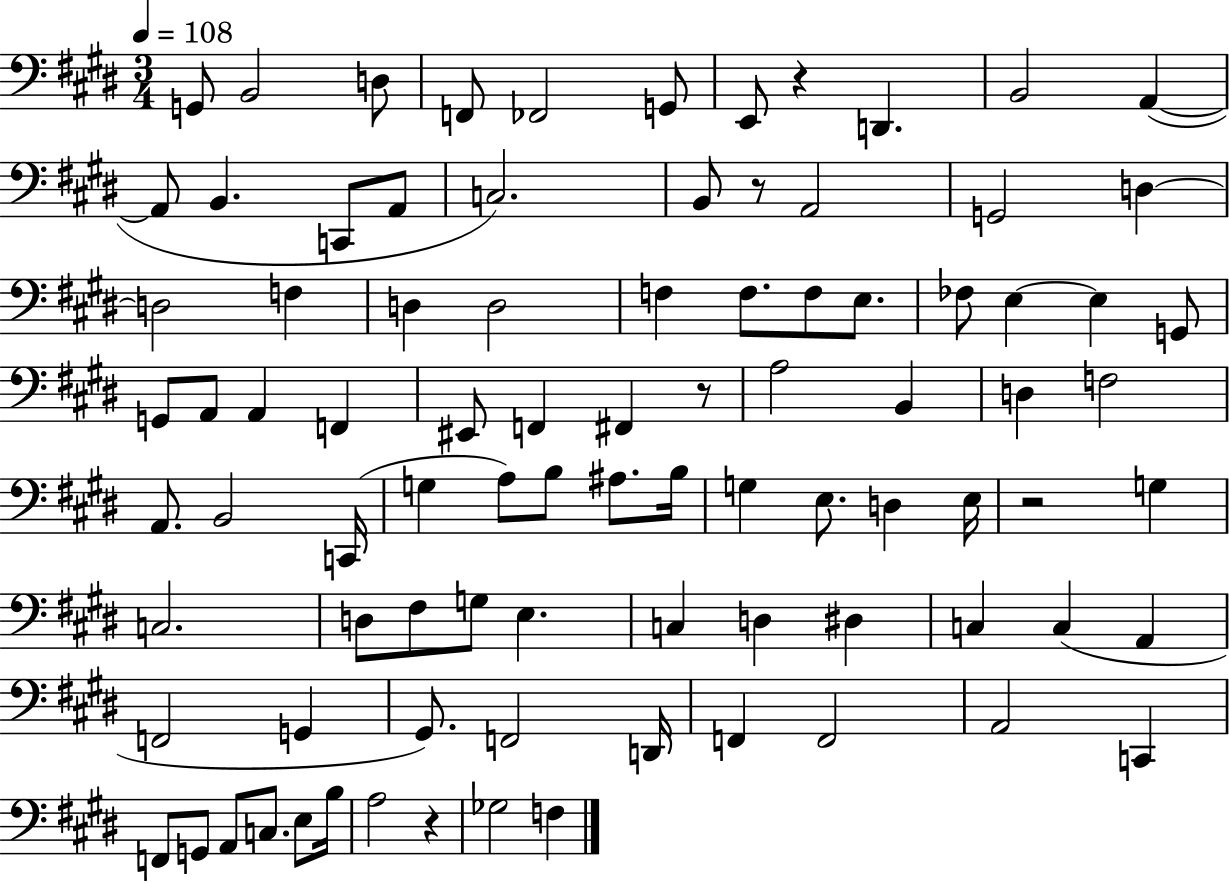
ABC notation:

X:1
T:
M:3/4
L:1/8
Q:1/4=108
K:E clef=bass
=G,, B,,4 =D, | =F,, _F,,4 =G,, | E,, z2 =D,,3 | B,,4 (A,,2- |
A,, B,,3 =C,, A,, | =C,6) | B,, z A,,4 | =G,,4 =D,2- |
=D,4 =F,2 | =D,2 =D,4 | =F,2 =F,3/2 =F, E,3/2 | _F, E,2- E,2 =G,, |
=G,, A,, A,,2 =F,,2 | ^E,, =F,,2 ^F,,2 z | A,4 B,,2 | =D,2 =F,4 |
A,,3/2 B,,4 (=C,,/2 | =G,2 A,) B, ^A,3/2 B,/2 | =G,2 E,3/2 =D,2 E,/2 | z4 =G,2 |
=C,6 | =D, F, =G, E,3 | =C,2 =D,2 ^D,2 | =C,2 (=C,2 A,,2 |
=F,,4 =G,,2 | G,,3/2) =F,,4 =D,,/2 | =F,,2 =F,,4 | A,,4 =C,,2 |
=F,, =G,, A,, =C,3/2 E, B,/2 | A,4 z2 | _G,4 =F,2 |]